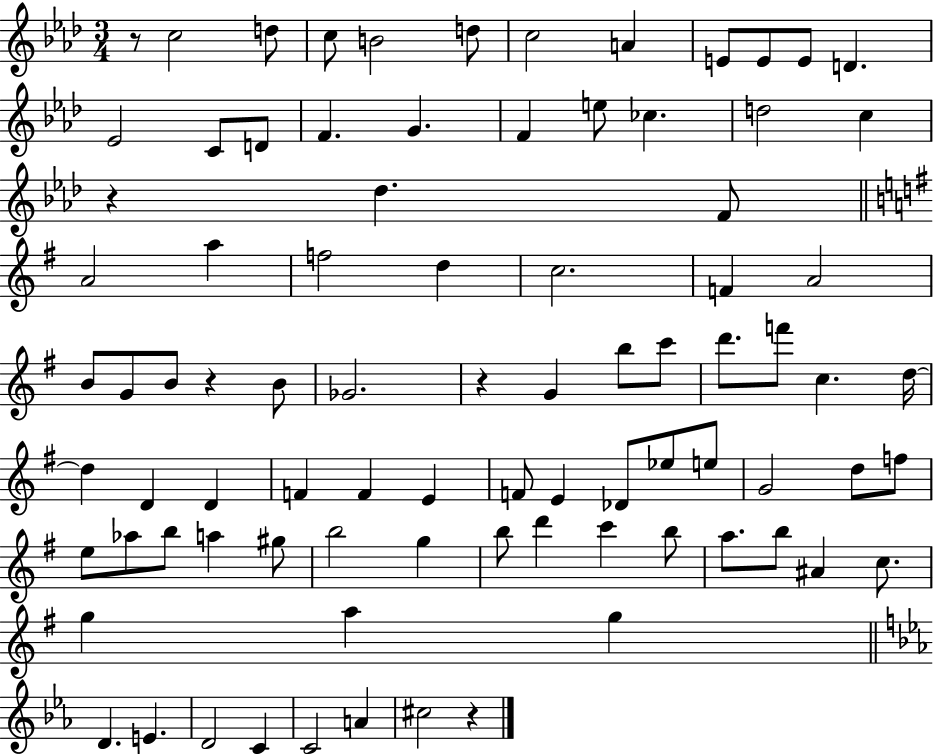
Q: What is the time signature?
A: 3/4